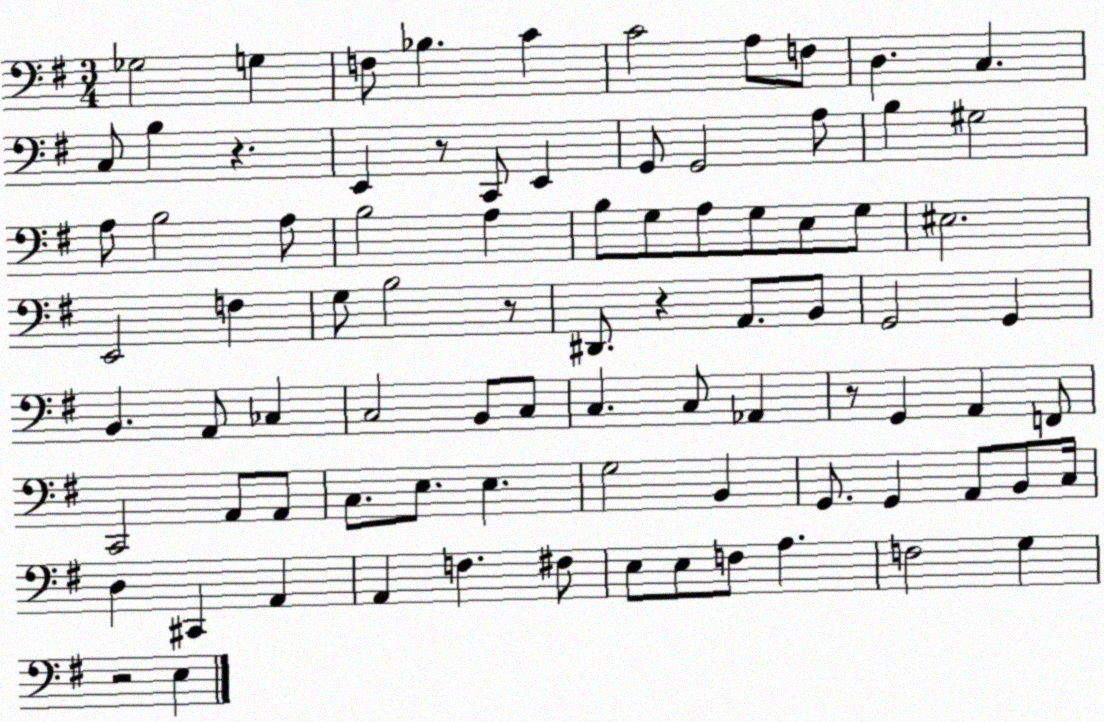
X:1
T:
M:3/4
L:1/8
K:G clef=bass
_G,4 =G,2 | =F, _B,3 C2 | C4 A, =F, | D,3 C,3 |
C, B,2 z3 | E,,2 z C,, E,,2 | G,, G,,4 A, | B,2 ^G,4 |
A, B,4 A, | B,4 A,2 | B, G, A, G, E, G, | ^E,6 |
E,,4 =F,2 | G, B,4 z | ^D,,3/2 z2 A,,3/2 B,, | G,,4 G,,2 |
B,,3 A,, _C,2 | C,4 B,, C, | C,3 C, _A,,2 | z G,,2 A,,2 =F,, |
C,,4 A,, A,, | C,3/2 E,3/2 E,3 | G,4 B,,2 | G,,3/2 G,,2 A,, B,, C,/2 |
D,2 ^C,,2 A,,2 | A,,2 =F,3 ^F, | E, E, =F, A,3 | =F,4 G,2 |
z4 E,2 |]